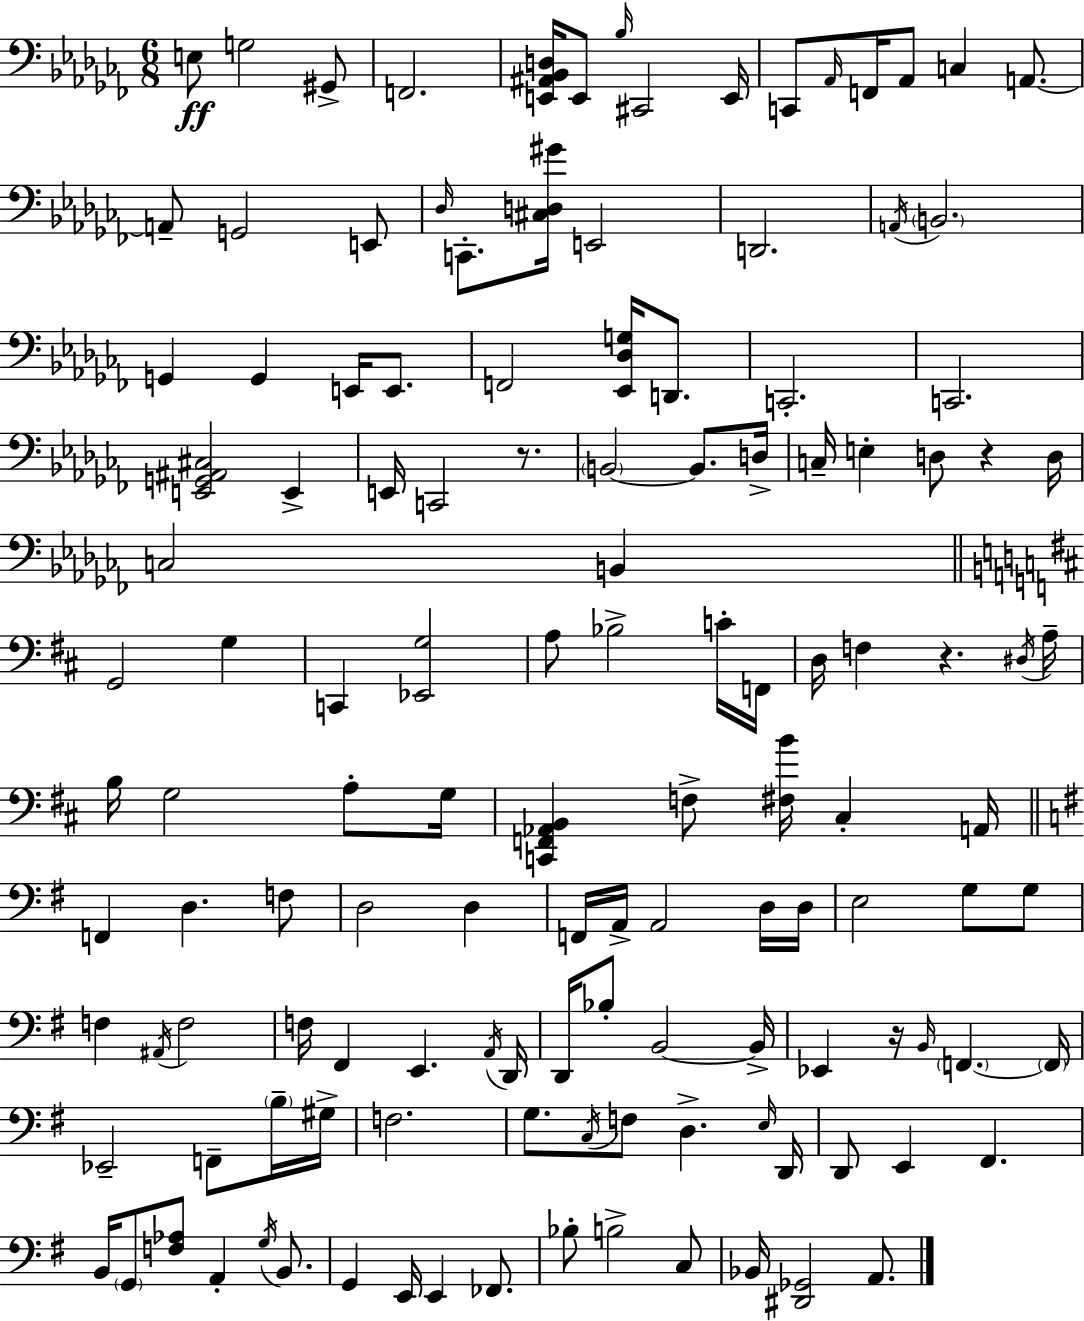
X:1
T:
M:6/8
L:1/8
K:Abm clef=bass
!ff!=E, =G,4 !accent!^G,, | =F,,6 | [=E,,^A,,B,,=D,]/2 =E,, {B,/2} ^C,,4 =E,,/2 | =C,, {A,,/2} =F,,/2 A,, =C,2 =A,,3/2- |
!tenuto!=A,, =G,,4 =E,, | {D,/2} .=C,,3/2 [^C,=D,^G]/2 =E,,4 | =D,,6 | {/=A,,/2} =B,,6 |
=G,,2 =G,,2 =E,,/2 =E,,3/2 | =F,,4 [E,,D,=G,]/2 =D,,3/2 | .=C,,6 | =C,,6 |
[=E,,=G,,^A,,^C,]4 !accent!=E,,2 | =E,,/2 =C,,4 z3/2 | =B,,4- =B,,3/2 !accent!=D,/2 | !tenuto!=C,/2 .=E,2 =D, z2 =D,/2 |
=C,4 =B,,2 ||
K:Bm clef=bass
G,,4 G,2 | =C,,2 [_E,,G,]4 | A, !accent!_B,4 .=C/2 =F,,/2 | D,/2 =F,2 z3 {/^D,/2} !tenuto!A,/2 |
B,/2 G,4 .A, G,/2 | [=C,,=F,,_A,,B,,]2 !accent!=F, [^F,B]/2 .^C,2 =A,,/2 ||
K:G clef=bass
=F,,2 D,3 =F, | D,4 D,2 | =F,,/2 !accent!A,,/2 A,,4 D,/2 D,/2 | E,4 G, G, |
=F,2 {/^A,,/2} =F,4 | =F,/2 ^F,,2 E,,3 {/A,,/2} D,,/2 | D,,/2 ._B, =B,,4- !accent!=B,,/2 | _E,,2 z/2 {B,,/2} =F,,3- =F,,/2 |
!tenuto!_E,,4 !tenuto!=F,, !tenuto!B,/2 !accent!^G,/2 | =F,6 | G,3/2 {/C,/2} =F, !accent!D,3 {E,/2} D,,/2 | D,, E,,2 F,,3 |
B,,/2 G,, [=F,_A,] .=A,,2 {/G,/2} B,,3/2 | G,,2 E,,/2 E,,2 _F,,3/2 | ._B, !accent!=B,4 C, | _B,,/2 [^D,,_G,,]4 A,,3/2 |]